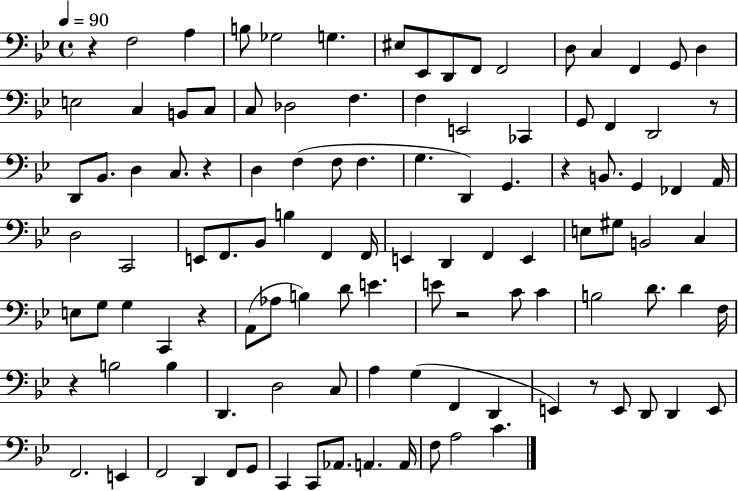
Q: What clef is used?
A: bass